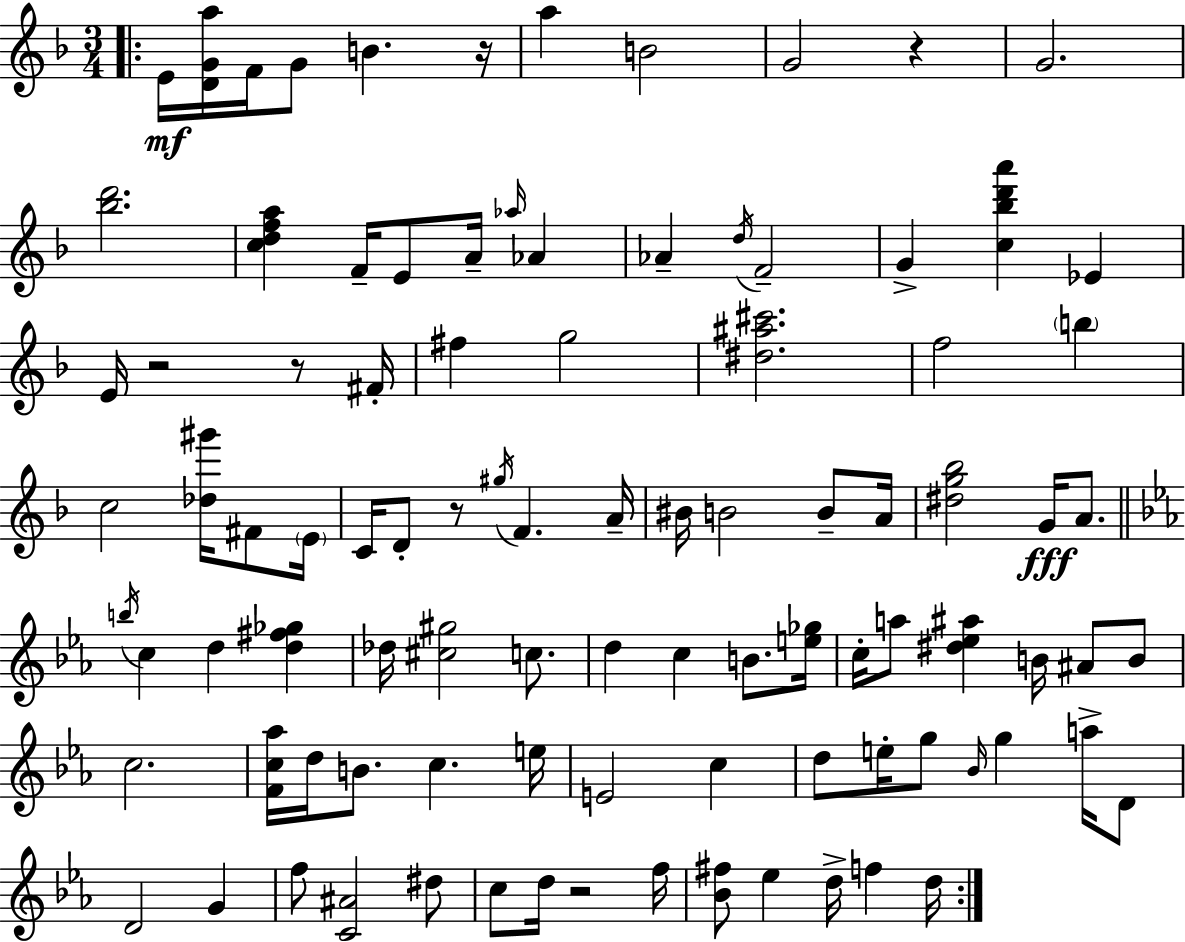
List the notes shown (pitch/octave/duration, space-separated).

E4/s [D4,G4,A5]/s F4/s G4/e B4/q. R/s A5/q B4/h G4/h R/q G4/h. [Bb5,D6]/h. [C5,D5,F5,A5]/q F4/s E4/e A4/s {Ab5/s} Ab4/q Ab4/q {D5/s} F4/h G4/q [C5,Bb5,D6,A6]/q Eb4/q E4/s R/h R/e F#4/s F#5/q G5/h [D#5,A#5,C#6]/h. F5/h B5/q C5/h [Db5,G#6]/s F#4/e E4/s C4/s D4/e R/e {G#5/s} F4/q. A4/s B#4/s B4/h B4/e A4/s [D#5,G5,Bb5]/h G4/s A4/e. {B5/s} C5/q D5/q [D5,F#5,Gb5]/q Db5/s [C#5,G#5]/h C5/e. D5/q C5/q B4/e. [E5,Gb5]/s C5/s A5/e [D#5,Eb5,A#5]/q B4/s A#4/e B4/e C5/h. [F4,C5,Ab5]/s D5/s B4/e. C5/q. E5/s E4/h C5/q D5/e E5/s G5/e {Bb4/s} G5/q A5/s D4/e D4/h G4/q F5/e [C4,A#4]/h D#5/e C5/e D5/s R/h F5/s [Bb4,F#5]/e Eb5/q D5/s F5/q D5/s